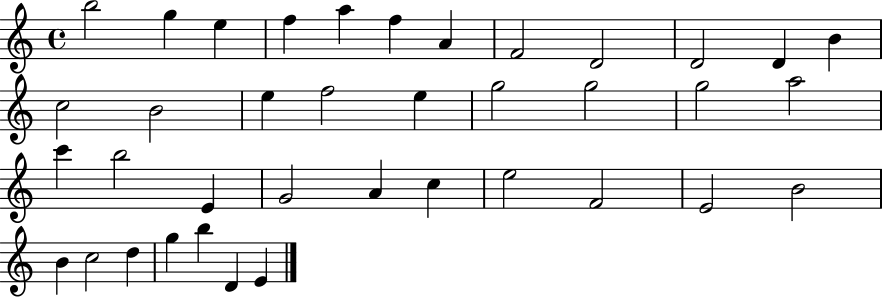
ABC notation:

X:1
T:
M:C
L:1/8
K:C
b4 g2 e2 | f2 a2 f2 A2 | F4 D4 | D4 D2 B2 |
c4 B4 | e2 f4 e2 | g4 g4 | g4 a4 |
c'2 b4 E2 | G4 A2 c2 | e4 F4 | E4 B4 |
B2 c4 d2 | g2 b2 D2 E2 |]